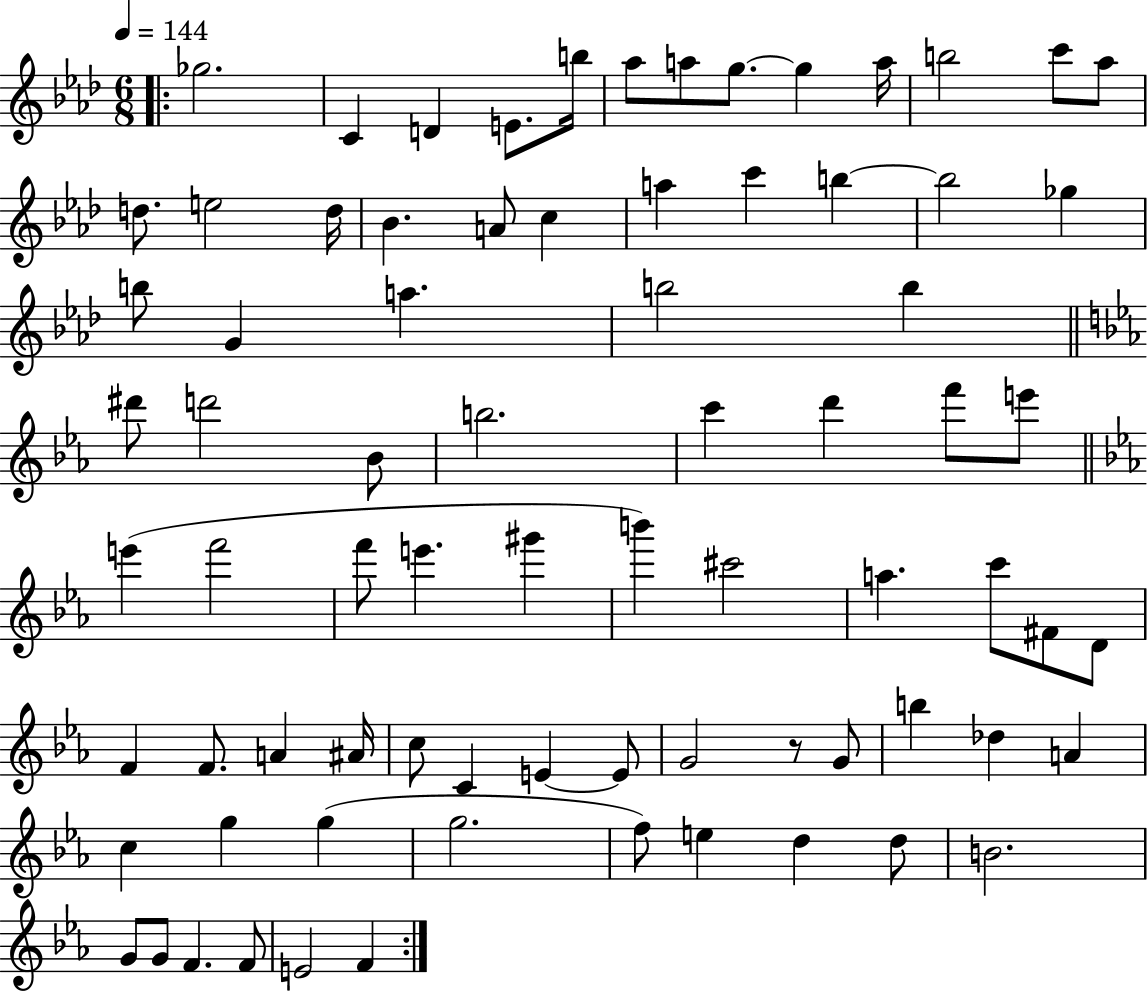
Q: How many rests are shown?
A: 1